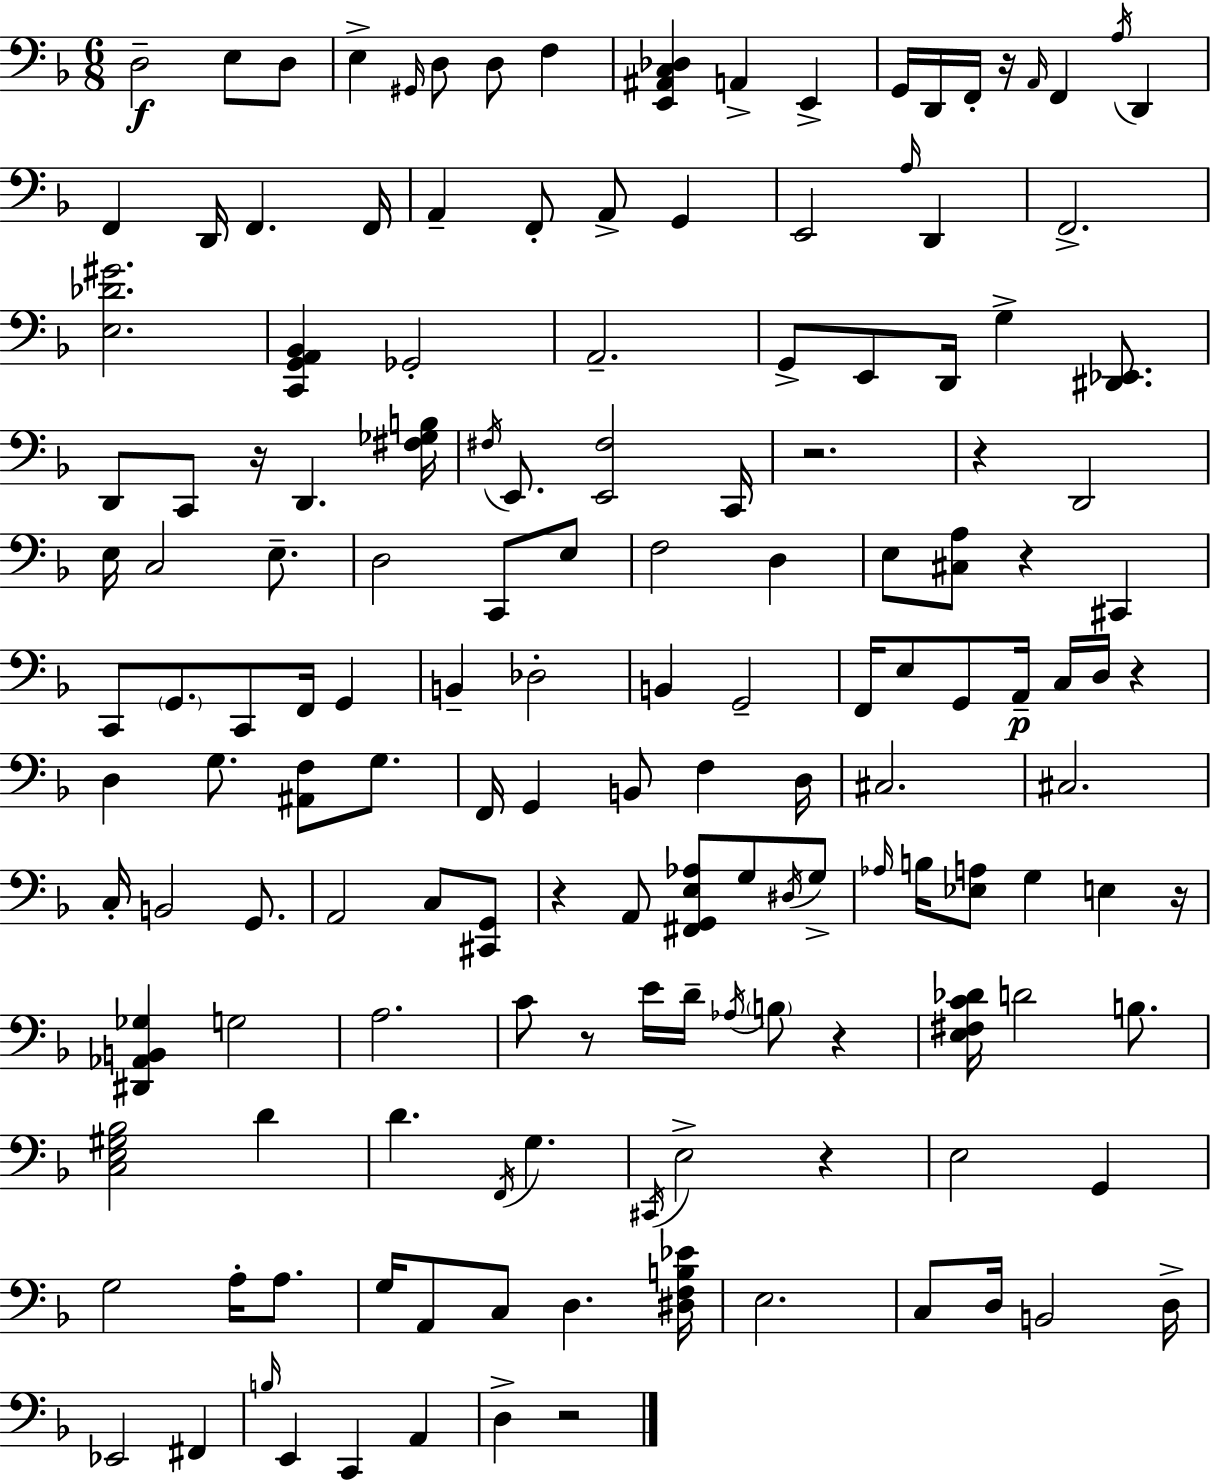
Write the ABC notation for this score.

X:1
T:
M:6/8
L:1/8
K:F clef=bass
!f!!tenuto!D,4 E, D, | !accent!E,2 {^G,,/2} D, D, F,2 | [E,,^A,,C,_D,]2 !accent!=A,,2 !accent!E,,2 | G,,/2 D,,/2 .F,,/2 z/2 {A,,/2} F,,2 {/A,/2} D,,2 |
F,,2 D,,/2 F,,3 F,,/2 | !tenuto!A,,2 .F,, !accent!A,, G,,2 | E,,4 {A,/2} D,,2 | !accent!F,,6 |
[E,_D^G]6 | [C,,G,,A,,B,,]2 ._G,,4 | !tenuto!A,,6 | !accent!G,, E,, D,,/2 !accent!G,2 [^D,,_E,,]3/2 |
D,, C,, z/2 D,,3 [^F,_G,=B,]/2 | {/^F,/2} E,,3/2 [E,,^F,]4 C,,/2 | z6 | z2 D,,4 |
E,/2 C,4 !tenuto!E,3/2 | D,4 C,, E, | F,4 D,2 | E, [^C,A,] z2 ^C,,2 |
C,, G,,3/2 C,, F,,/2 G,,2 | !tenuto!=B,,2 ._D,4 | =B,,2 !tenuto!G,,4 | F,,/2 E, G,, !p!!tenuto!A,,/2 C,/2 D,/2 z2 |
D,2 G,3/2 [^A,,F,] G,3/2 | F,,/2 G,,2 =B,, F,2 D,/2 | ^C,6 | ^C,6 |
.C,/2 =B,,4 G,,3/2 | A,,4 C, [^C,,G,,] | z2 A,, [^F,,G,,E,_A,] G, {/^D,/2} !accent!G, | {_A,/2} =B,/2 [_E,=A,] G,2 =E,2 z/2 |
[^D,,_A,,=B,,_G,]2 =G,4 | A,6 | C z E/2 !tenuto!D/2 {/_A,/2} =B, z2 | [E,^F,C_D]/2 =D4 =B,3/2 |
[C,E,^G,B,]4 D2 | D3 {/F,,/2} G,3 | {/^C,,/2} !accent!E,4 z2 | E,4 G,,2 |
G,4 .A,/2 A,3/2 | G,/2 A,, C, D,3 [^D,F,=B,_E]/2 | E,6 | C, D,/2 =B,,4 !accent!D,/2 |
_E,,4 ^F,,2 | {=B,/2} E,,2 C,,2 A,,2 | !accent!D,2 z4 |]